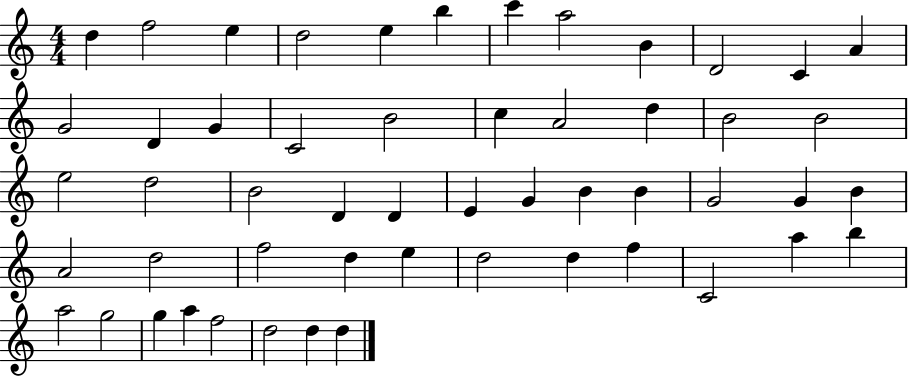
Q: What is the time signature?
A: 4/4